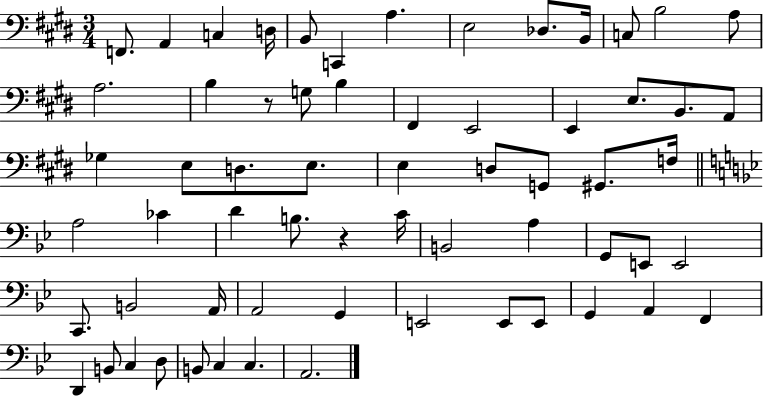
F2/e. A2/q C3/q D3/s B2/e C2/q A3/q. E3/h Db3/e. B2/s C3/e B3/h A3/e A3/h. B3/q R/e G3/e B3/q F#2/q E2/h E2/q E3/e. B2/e. A2/e Gb3/q E3/e D3/e. E3/e. E3/q D3/e G2/e G#2/e. F3/s A3/h Cb4/q D4/q B3/e. R/q C4/s B2/h A3/q G2/e E2/e E2/h C2/e. B2/h A2/s A2/h G2/q E2/h E2/e E2/e G2/q A2/q F2/q D2/q B2/e C3/q D3/e B2/e C3/q C3/q. A2/h.